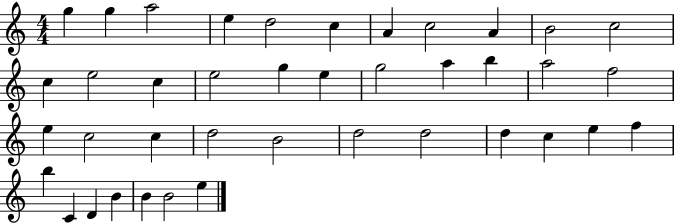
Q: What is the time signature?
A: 4/4